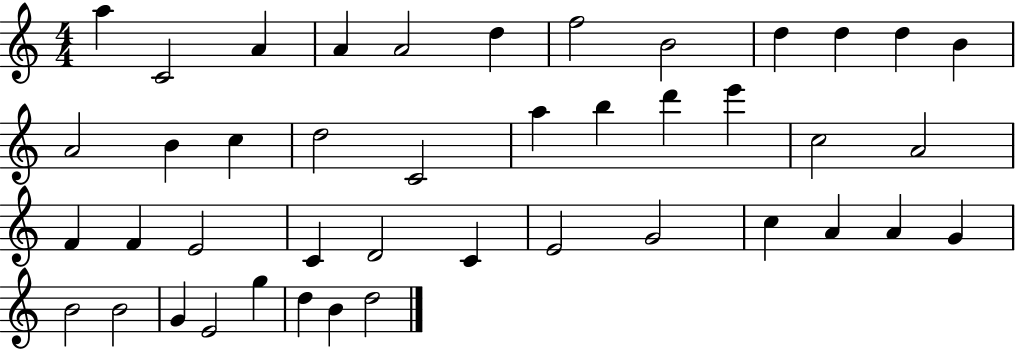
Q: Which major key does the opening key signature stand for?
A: C major